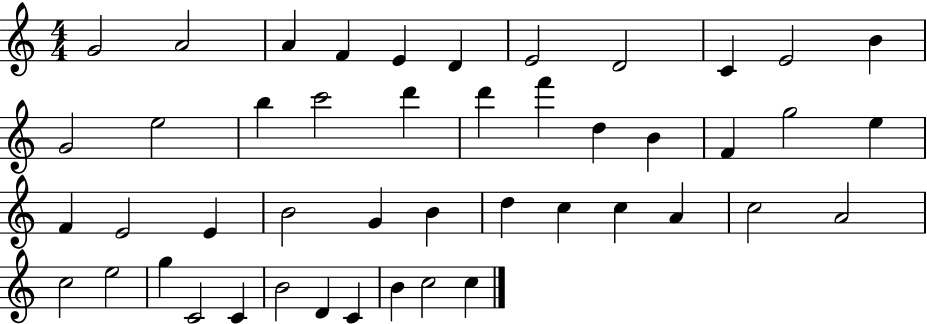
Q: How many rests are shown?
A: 0